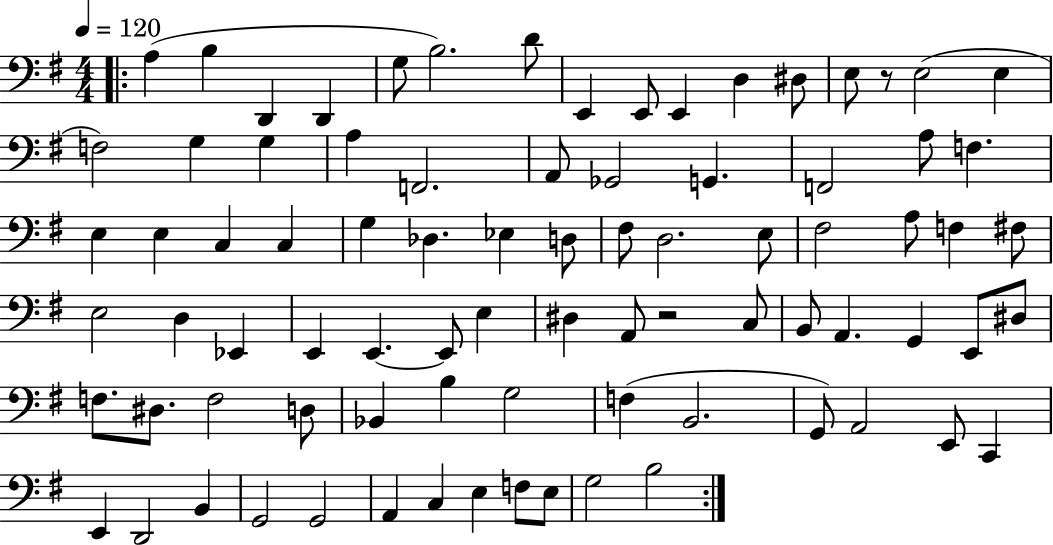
A3/q B3/q D2/q D2/q G3/e B3/h. D4/e E2/q E2/e E2/q D3/q D#3/e E3/e R/e E3/h E3/q F3/h G3/q G3/q A3/q F2/h. A2/e Gb2/h G2/q. F2/h A3/e F3/q. E3/q E3/q C3/q C3/q G3/q Db3/q. Eb3/q D3/e F#3/e D3/h. E3/e F#3/h A3/e F3/q F#3/e E3/h D3/q Eb2/q E2/q E2/q. E2/e E3/q D#3/q A2/e R/h C3/e B2/e A2/q. G2/q E2/e D#3/e F3/e. D#3/e. F3/h D3/e Bb2/q B3/q G3/h F3/q B2/h. G2/e A2/h E2/e C2/q E2/q D2/h B2/q G2/h G2/h A2/q C3/q E3/q F3/e E3/e G3/h B3/h